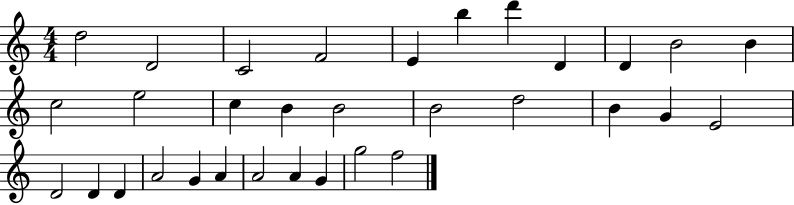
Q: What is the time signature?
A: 4/4